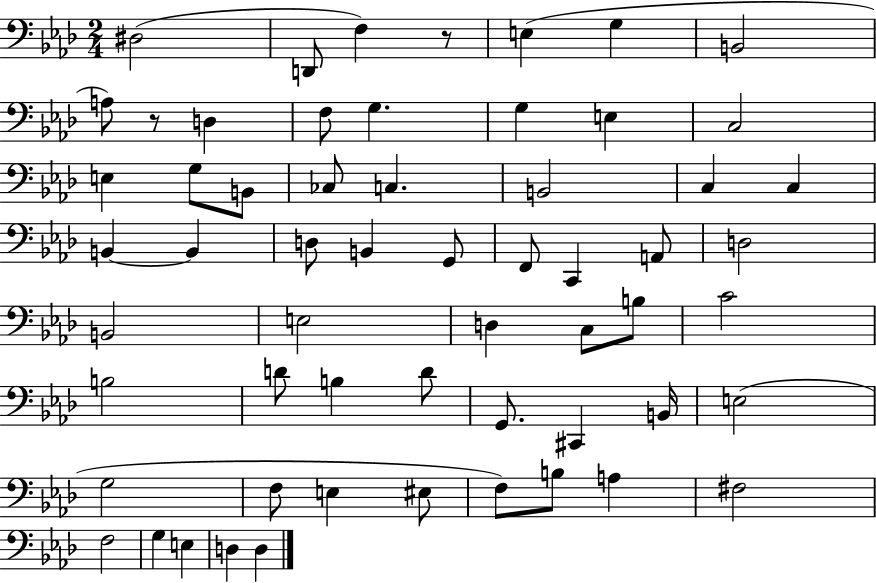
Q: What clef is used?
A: bass